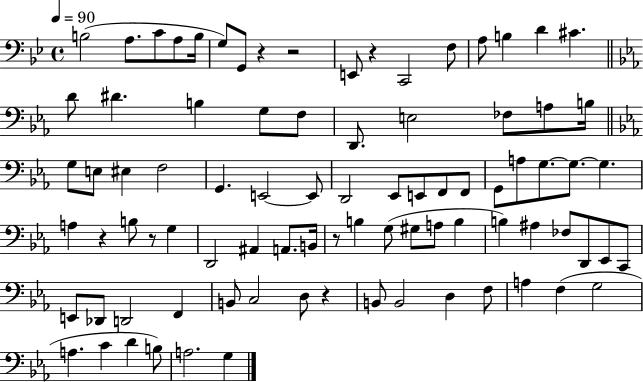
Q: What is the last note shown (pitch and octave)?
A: G3